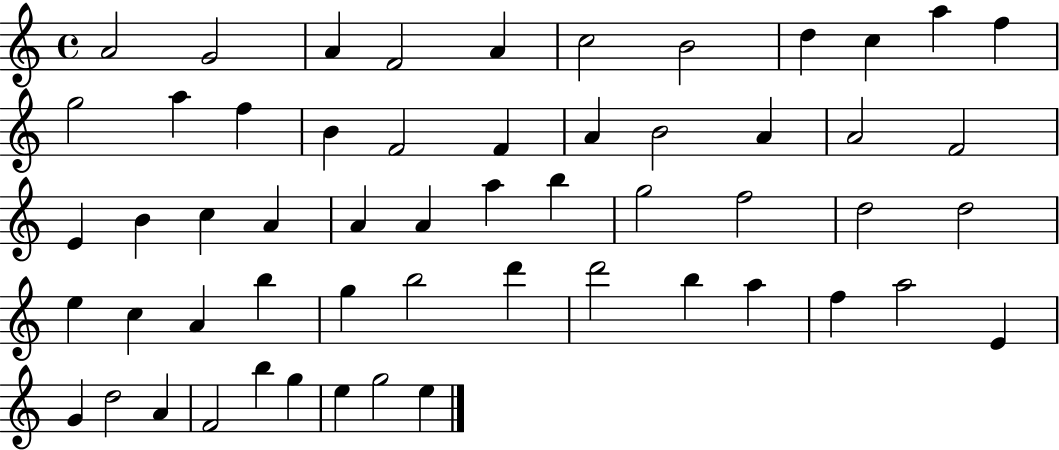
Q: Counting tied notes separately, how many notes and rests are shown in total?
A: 56